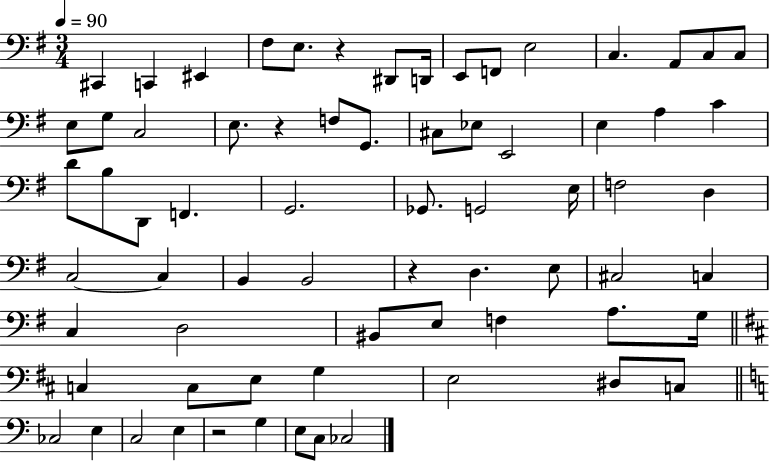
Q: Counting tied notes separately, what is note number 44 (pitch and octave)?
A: C3